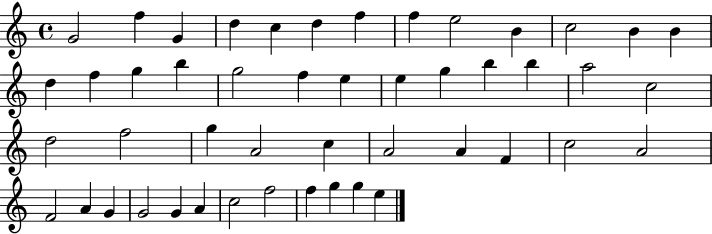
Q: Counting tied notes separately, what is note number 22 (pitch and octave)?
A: G5